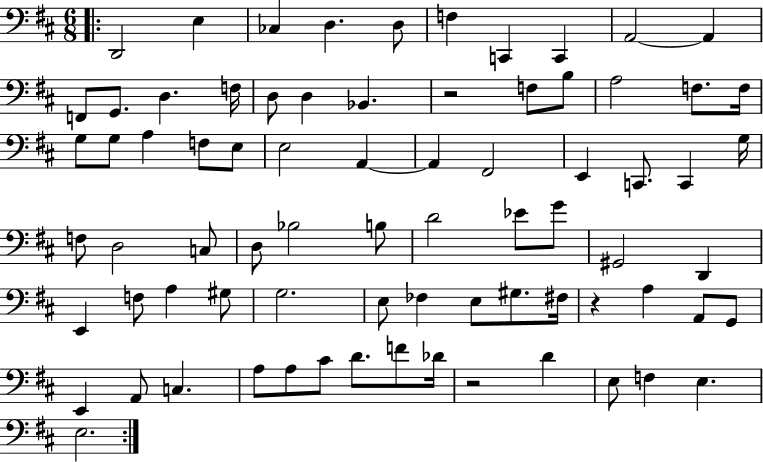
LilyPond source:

{
  \clef bass
  \numericTimeSignature
  \time 6/8
  \key d \major
  \repeat volta 2 { \bar ".|:" d,2 e4 | ces4 d4. d8 | f4 c,4 c,4 | a,2~ a,4 | \break f,8 g,8. d4. f16 | d8 d4 bes,4. | r2 f8 b8 | a2 f8. f16 | \break g8 g8 a4 f8 e8 | e2 a,4~ | a,4 fis,2 | e,4 c,8. c,4 g16 | \break f8 d2 c8 | d8 bes2 b8 | d'2 ees'8 g'8 | gis,2 d,4 | \break e,4 f8 a4 gis8 | g2. | e8 fes4 e8 gis8. fis16 | r4 a4 a,8 g,8 | \break e,4 a,8 c4. | a8 a8 cis'8 d'8. f'8 des'16 | r2 d'4 | e8 f4 e4. | \break e2. | }
}